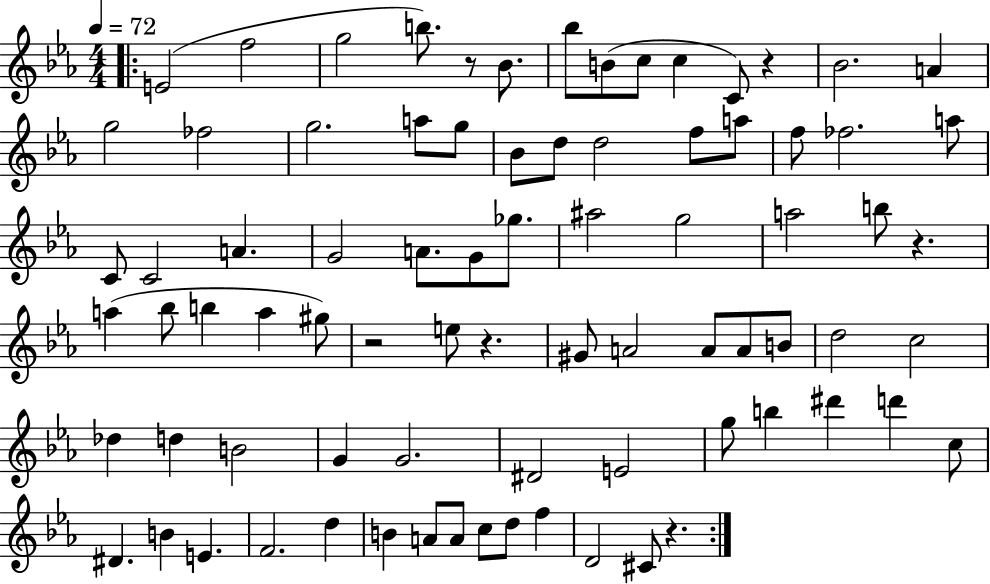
X:1
T:
M:4/4
L:1/8
Q:1/4=72
K:Eb
|: (=E4 f4 | g4 =b3/2) z _B3/2 | b (=B c c2 C) z2 | B6 =A2 |
g4 _f4 | g6 =a g | B d d4 f =a | f _f6 =a |
C C4 =A3 | G4 =A3/2 G _g3/2 | ^a4 g4 | =a4 =b z3 |
(=a2 b =b2 =a2 ^g) | z4 =e z3 | ^G =A4 =A =A =B | d4 c4 |
_d2 =d2 =B4 | G2 G6 | ^D4 =E4 | g =b2 ^d'2 =d'2 c |
^D3 =B2 =E3 | F6 d2 | =B2 =A =A c d f2 | D4 ^C z3 :|